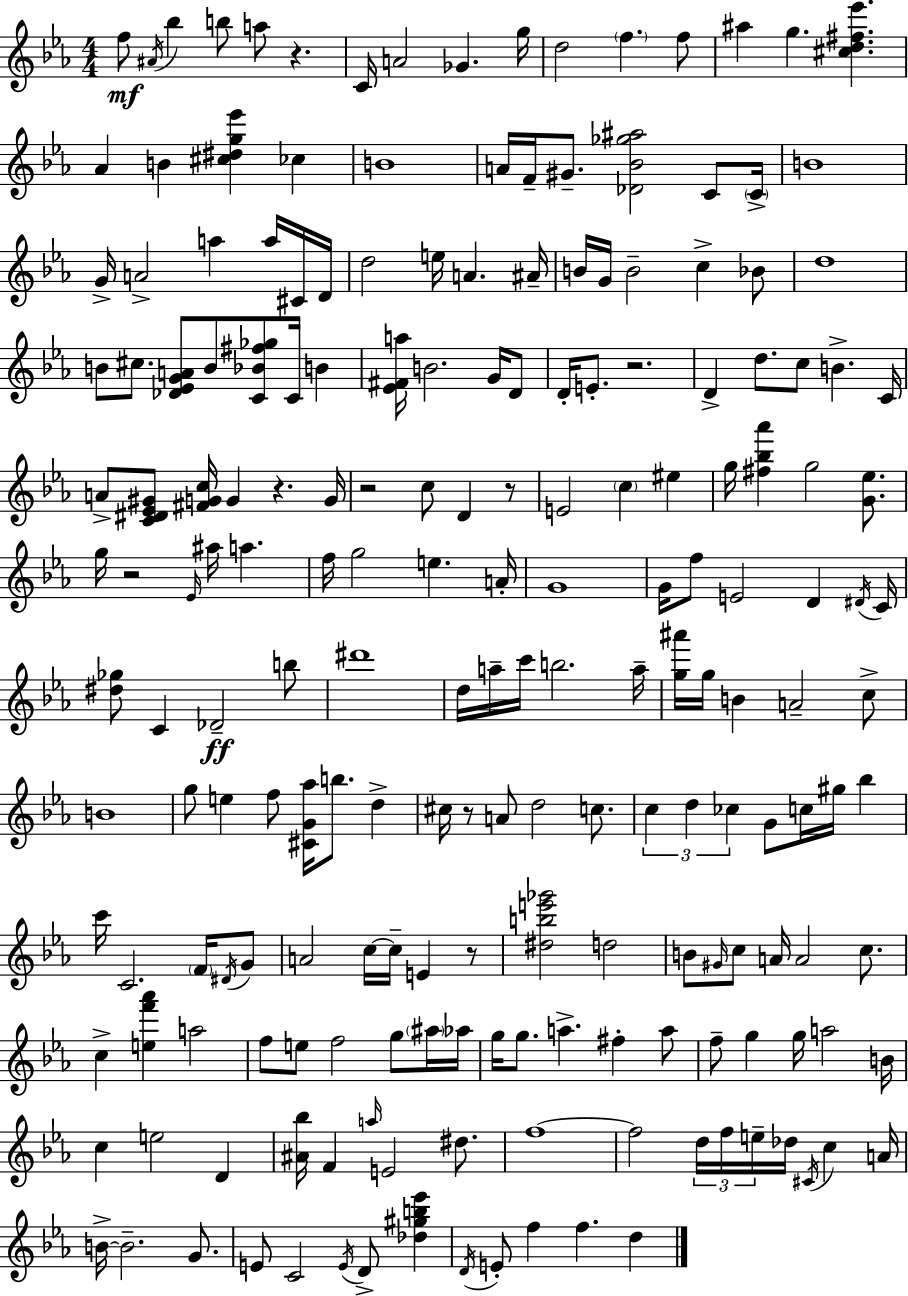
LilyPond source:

{
  \clef treble
  \numericTimeSignature
  \time 4/4
  \key ees \major
  f''8\mf \acciaccatura { ais'16 } bes''4 b''8 a''8 r4. | c'16 a'2 ges'4. g''16 | d''2 \parenthesize f''4. f''8 | ais''4 g''4. <cis'' d'' fis'' ees'''>4. | \break aes'4 b'4 <cis'' dis'' g'' ees'''>4 ces''4 | b'1 | a'16 f'16-- gis'8.-- <des' bes' ges'' ais''>2 c'8 \parenthesize c'16-> | b'1 | \break g'16-> a'2-> a''4 a''16 cis'16 d'16 | d''2 e''16 a'4. ais'16-- | b'16 g'16 b'2-- c''4-> bes'8 | d''1 | \break b'8 cis''8. <des' ees' g' a'>8 b'8 <c' bes' fis'' ges''>8 c'16 b'4 | <ees' fis' a''>16 b'2. g'16 d'8 | d'16-. e'8.-. r2. | d'4-> d''8. c''8 b'4.-> c'16 | \break a'8-> <c' dis' ees' gis'>8 <fis' g' c''>16 g'4 r4. g'16 | r2 c''8 d'4 r8 | e'2 \parenthesize c''4 eis''4 | g''16 <fis'' bes'' aes'''>4 g''2 <g' ees''>8. | \break g''16 r2 \grace { ees'16 } ais''16 a''4. | f''16 g''2 e''4. a'16-. | g'1 | g'16 f''8 e'2 d'4 \acciaccatura { dis'16 } c'16 | \break <dis'' ges''>8 c'4 des'2--\ff b''8 | dis'''1 | d''16 a''16-- c'''16 b''2. a''16-- | <g'' ais'''>16 g''16 b'4 a'2-- c''8-> | \break b'1 | g''8 e''4 f''8 <cis' g' aes''>16 b''8. d''4-> | cis''16 r8 a'8 d''2 c''8. | \tuplet 3/2 { c''4 d''4 ces''4 } g'8 c''16 gis''16 bes''4 | \break c'''16 c'2. \parenthesize f'16 \acciaccatura { dis'16 } g'8 | a'2 c''16~ c''16-- e'4 r8 | <dis'' b'' e''' ges'''>2 d''2 | b'8 \grace { gis'16 } c''8 a'16 a'2 c''8. | \break c''4-> <e'' f''' aes'''>4 a''2 | f''8 e''8 f''2 g''8 \parenthesize ais''16 aes''16 | g''16 g''8. a''4.-> fis''4-. a''8 | f''8-- g''4 g''16 a''2 b'16 | \break c''4 e''2 d'4 | <ais' bes''>16 f'4 \grace { a''16 } e'2 dis''8. | f''1~ | f''2 \tuplet 3/2 { d''16 f''16 e''16-- } des''16 \acciaccatura { cis'16 } c''4 a'16 | \break b'16->~ b'2.-- g'8. | e'8 c'2 \acciaccatura { e'16 } d'8-> <des'' gis'' b'' ees'''>4 | \acciaccatura { d'16 } e'8-. f''4 f''4. d''4 | \bar "|."
}